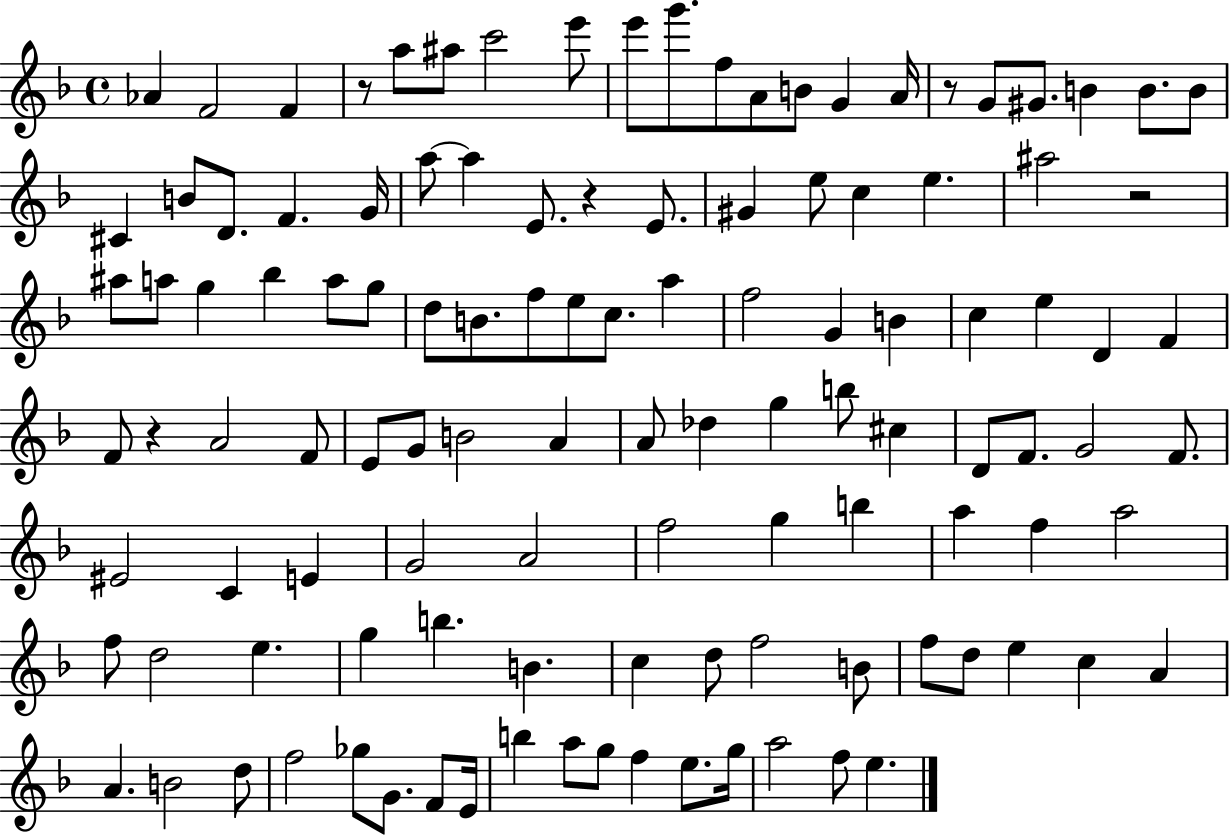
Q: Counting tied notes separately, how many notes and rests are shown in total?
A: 116